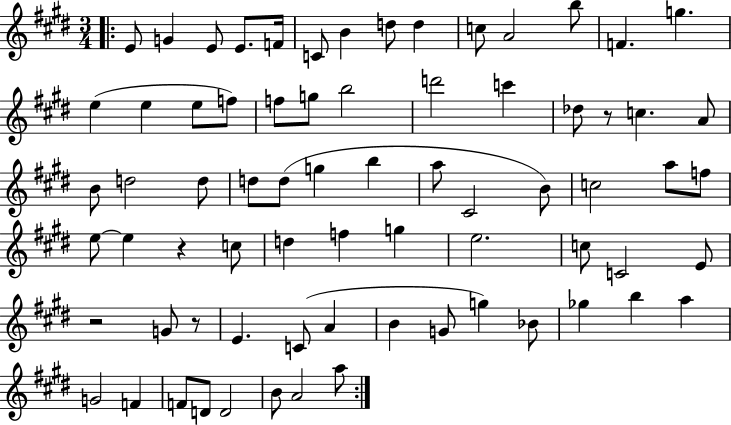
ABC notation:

X:1
T:
M:3/4
L:1/8
K:E
|: E =G2 E E3/2 =F/2 | =C B2 =d =d2 | =c A4 b | =F3 =g3 |
(e2 e2 e =f) | =f =g b4 | =d'4 =c'2 | _d z =c3 A |
B =d4 =d | =d (=d =g2 b2 | a C4 B) | =c4 a =f |
e- e2 z2 =c | =d2 =f2 =g2 | e6 | =c =C4 E |
z4 =G z | E3 (=C A2 | B2 =G =g2) _B | _g2 b2 a2 |
=G4 =F2 | =F =D =D4 | B A4 a :|